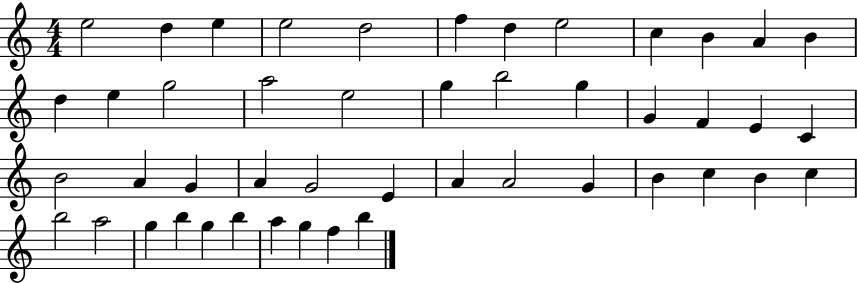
X:1
T:
M:4/4
L:1/8
K:C
e4 d2 e2 | e4 d4 | f2 d2 e4 | c2 B2 A2 B2 |
d2 e2 g4 | a4 e4 | g2 b4 g2 | G2 F2 E2 C2 |
B4 A2 G2 | A2 G4 E2 | A2 A4 G2 | B2 c2 B2 c2 |
b4 a4 | g2 b2 g2 b2 | a2 g2 f2 b2 |]